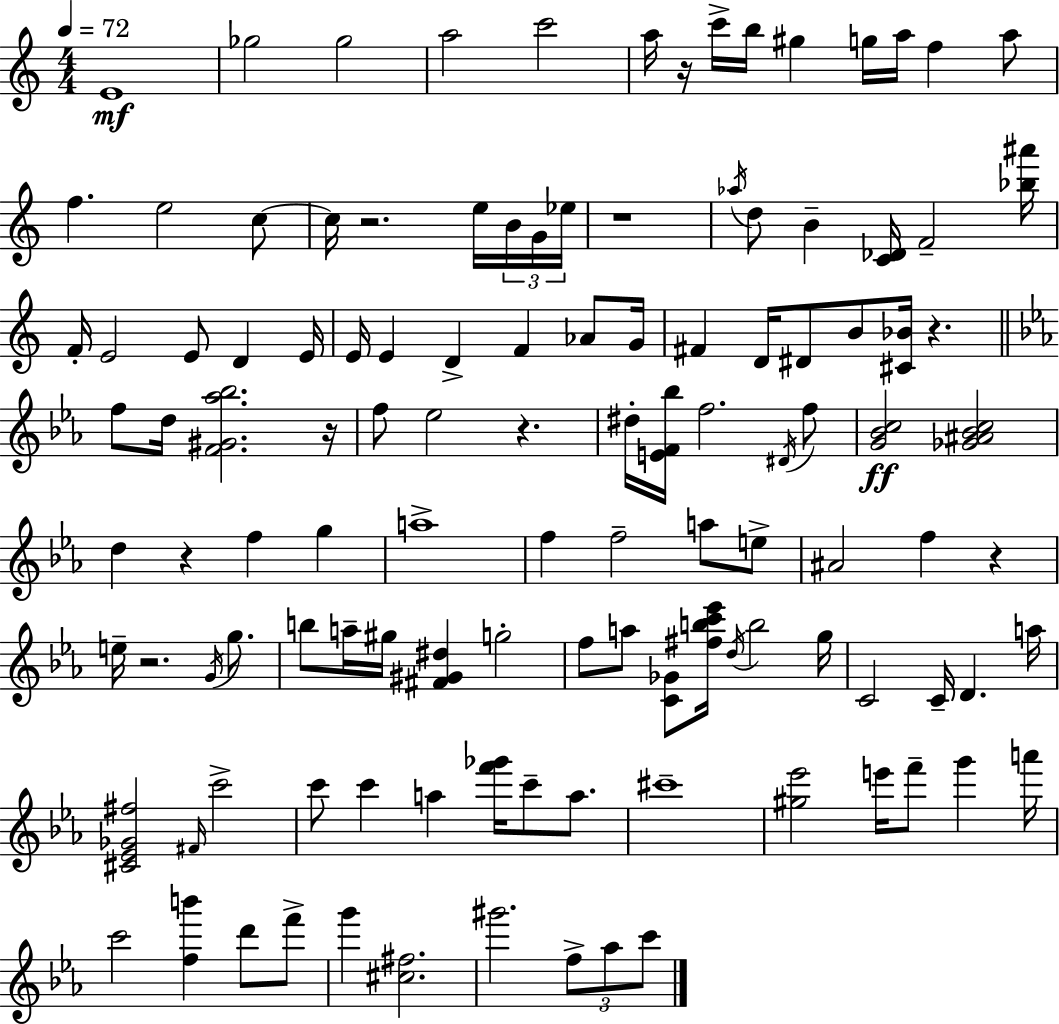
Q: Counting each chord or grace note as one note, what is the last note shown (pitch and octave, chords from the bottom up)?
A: C6